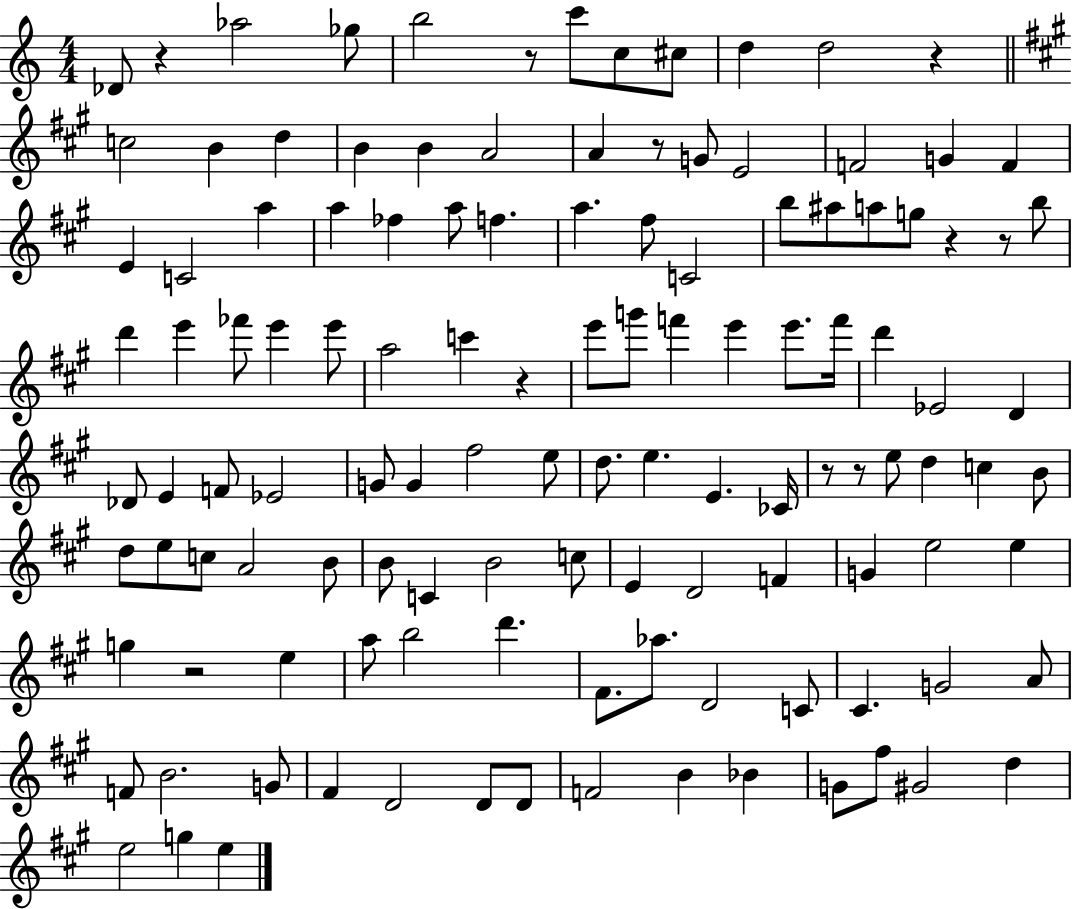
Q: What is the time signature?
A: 4/4